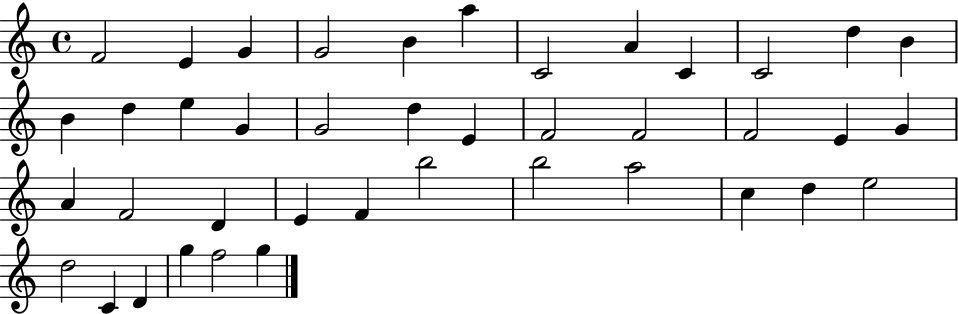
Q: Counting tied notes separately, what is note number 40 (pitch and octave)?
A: F5